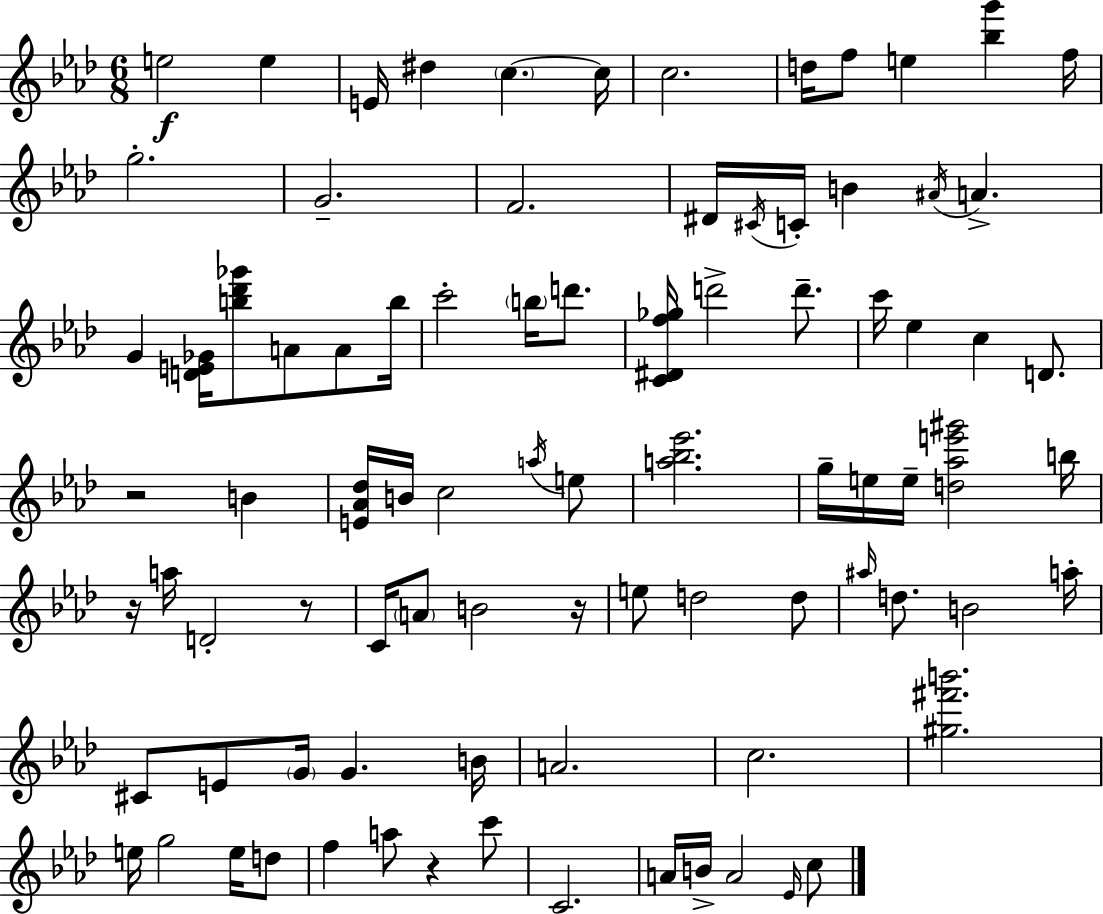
X:1
T:
M:6/8
L:1/8
K:Fm
!f!=e4 =e2 | =E/2 ^d2 c3- c/2 | c6 | =d/2 f =e2 [bg']2 f/2 |
.g6 | !tenuto!G6 | F6 | ^D/2 {/^C/2} .=C/2 =B2 {/^A/2} !accent!=A3 |
G2 [=D=E_G]/2 [=b_d'_g'] =A =A =b/2 | .c'4 =b/2 =d'3/2 | [C^Df_g]/2 !accent!=d'4 !tenuto!=d'3/2 | c'/2 e2 c2 =D3/2 |
z4 =B2 | [=EAd]/2 =B/2 c4 {/=a/2} =e | [=abe']6 | !tenuto!g/2 =e/2 !tenuto!=e/2 [=da=e'^g']4 =b/2 |
z/2 =a/2 .=D4 z | C/2 =A =B4 z/2 | =e =d4 =d | {^a/2} =d3/2 =B4 .=a/2 |
^C =E G/2 G3 =B/2 | =A6 | c6 | [^g^f'=b']6 |
=e/2 g4 =e/2 =d | f2 =a z2 c' | C6 | =A/2 !accent!=B/2 =A4 {E/2} c |]